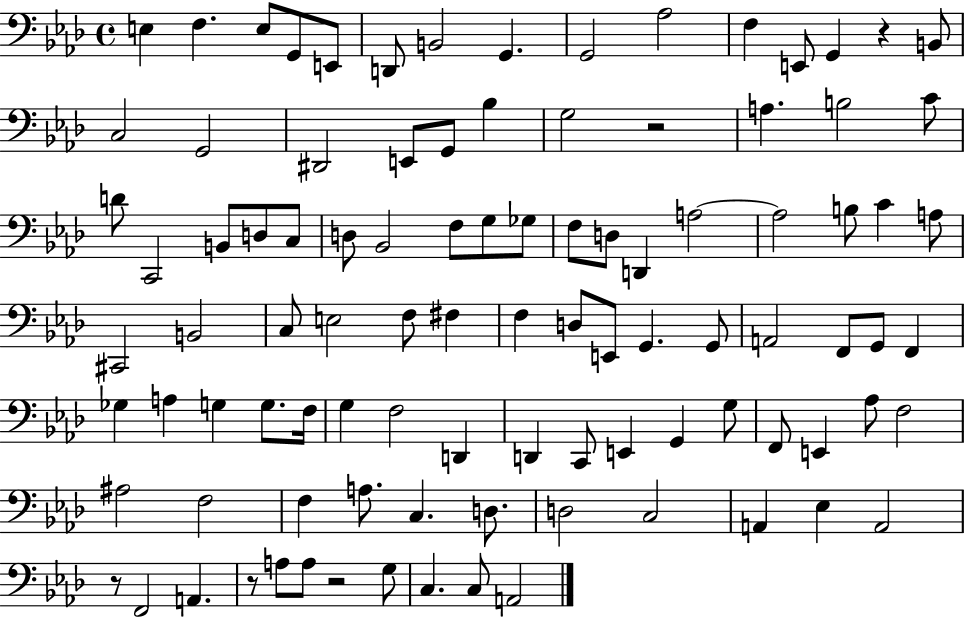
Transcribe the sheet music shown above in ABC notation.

X:1
T:
M:C
L:1/8
K:Ab clef=bass
=E,2 F,3 =E, G,, =E,, | =D,, =B,,4 G,,3 | G,,4 A,4 | F,2 =E,, G,,2 z2 =B,, |
C,4 G,,4 | ^D,,4 =E,, G,, B,2 | G,4 z4 | =A,3 =B,4 C |
=D C,,4 =B,, =D, C, | =D, B,,4 F, G, _G, | F, =D, =D,,2 =A,4- | =A,4 =B, C2 =A, |
^C,,4 =B,,4 | C, =E,4 F, ^F,2 | F,2 =D, =E,, G,,3 G,, | =A,,4 F,, G,, F,,2 |
_G,2 =A,2 =G,2 =G,3/2 F,/2 | G,2 F,4 =D,,2 | =D,,2 C,, =E,,2 G,,2 G, | F,, =E,,2 A, F,4 |
^A,4 F,4 | F,2 =A,3/2 C,3 =D,3/2 | =D,4 C,4 | =A,,2 E,2 =A,,4 |
z F,,4 =A,,3 | z =A, =A, z4 G, | C,3 C, =A,,4 |]